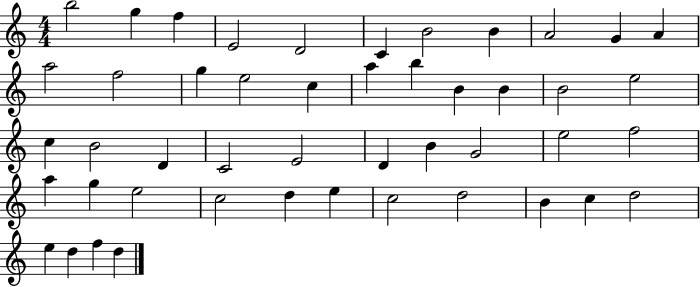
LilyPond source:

{
  \clef treble
  \numericTimeSignature
  \time 4/4
  \key c \major
  b''2 g''4 f''4 | e'2 d'2 | c'4 b'2 b'4 | a'2 g'4 a'4 | \break a''2 f''2 | g''4 e''2 c''4 | a''4 b''4 b'4 b'4 | b'2 e''2 | \break c''4 b'2 d'4 | c'2 e'2 | d'4 b'4 g'2 | e''2 f''2 | \break a''4 g''4 e''2 | c''2 d''4 e''4 | c''2 d''2 | b'4 c''4 d''2 | \break e''4 d''4 f''4 d''4 | \bar "|."
}